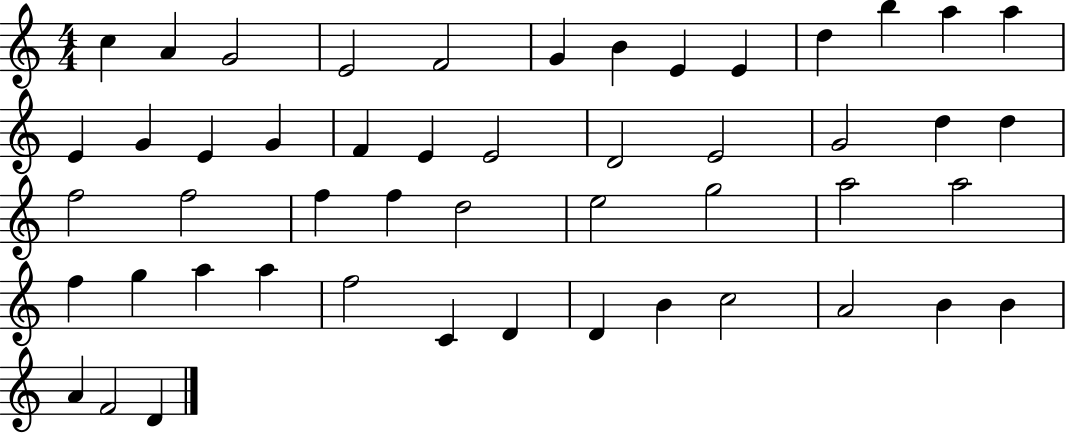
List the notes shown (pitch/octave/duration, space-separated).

C5/q A4/q G4/h E4/h F4/h G4/q B4/q E4/q E4/q D5/q B5/q A5/q A5/q E4/q G4/q E4/q G4/q F4/q E4/q E4/h D4/h E4/h G4/h D5/q D5/q F5/h F5/h F5/q F5/q D5/h E5/h G5/h A5/h A5/h F5/q G5/q A5/q A5/q F5/h C4/q D4/q D4/q B4/q C5/h A4/h B4/q B4/q A4/q F4/h D4/q